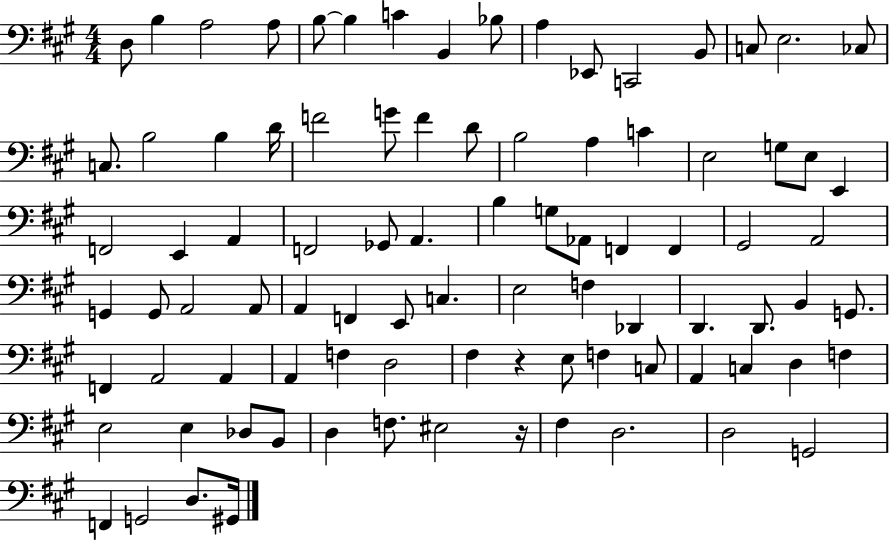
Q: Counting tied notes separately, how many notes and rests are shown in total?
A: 90